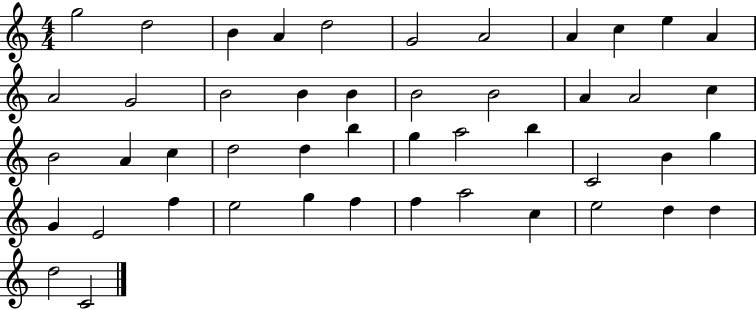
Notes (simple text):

G5/h D5/h B4/q A4/q D5/h G4/h A4/h A4/q C5/q E5/q A4/q A4/h G4/h B4/h B4/q B4/q B4/h B4/h A4/q A4/h C5/q B4/h A4/q C5/q D5/h D5/q B5/q G5/q A5/h B5/q C4/h B4/q G5/q G4/q E4/h F5/q E5/h G5/q F5/q F5/q A5/h C5/q E5/h D5/q D5/q D5/h C4/h